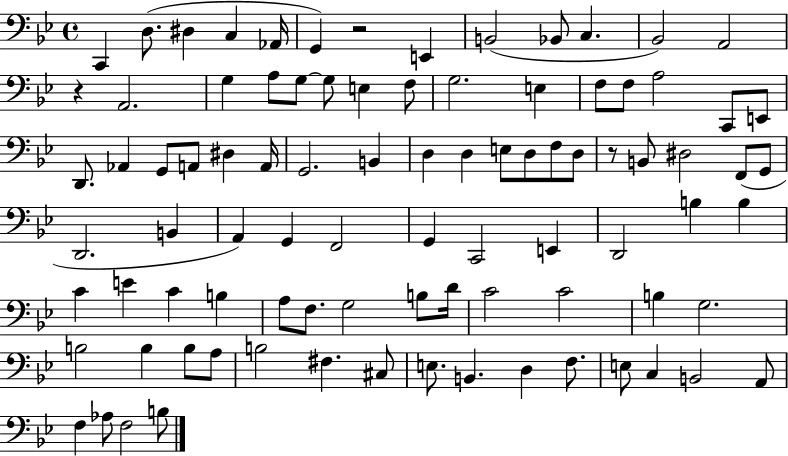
{
  \clef bass
  \time 4/4
  \defaultTimeSignature
  \key bes \major
  c,4 d8.( dis4 c4 aes,16 | g,4) r2 e,4 | b,2( bes,8 c4. | bes,2) a,2 | \break r4 a,2. | g4 a8 g8~ g8 e4 f8 | g2. e4 | f8 f8 a2 c,8 e,8 | \break d,8. aes,4 g,8 a,8 dis4 a,16 | g,2. b,4 | d4 d4 e8 d8 f8 d8 | r8 b,8 dis2 f,8( g,8 | \break d,2. b,4 | a,4) g,4 f,2 | g,4 c,2 e,4 | d,2 b4 b4 | \break c'4 e'4 c'4 b4 | a8 f8. g2 b8 d'16 | c'2 c'2 | b4 g2. | \break b2 b4 b8 a8 | b2 fis4. cis8 | e8. b,4. d4 f8. | e8 c4 b,2 a,8 | \break f4 aes8 f2 b8 | \bar "|."
}